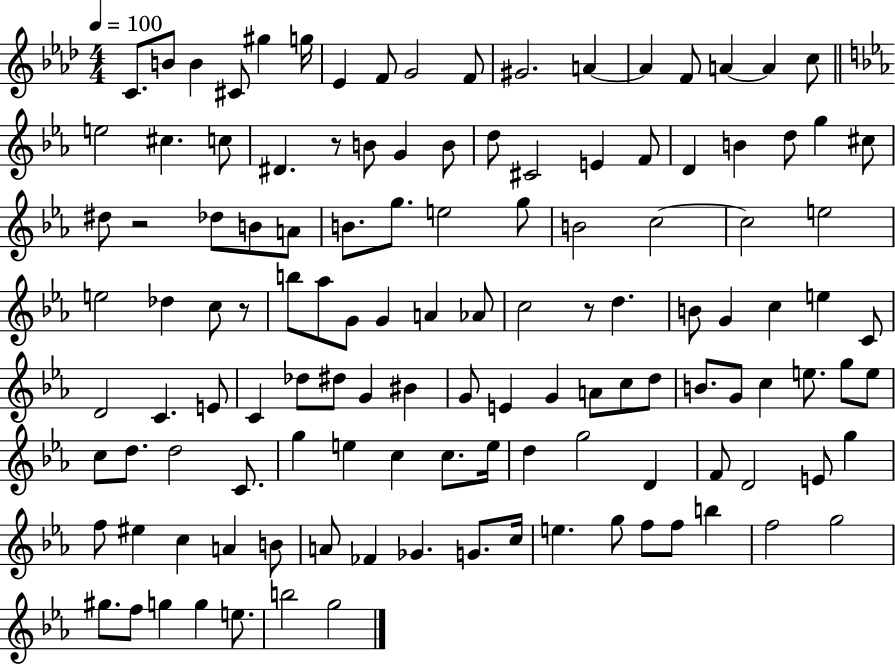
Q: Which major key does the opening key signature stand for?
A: Ab major